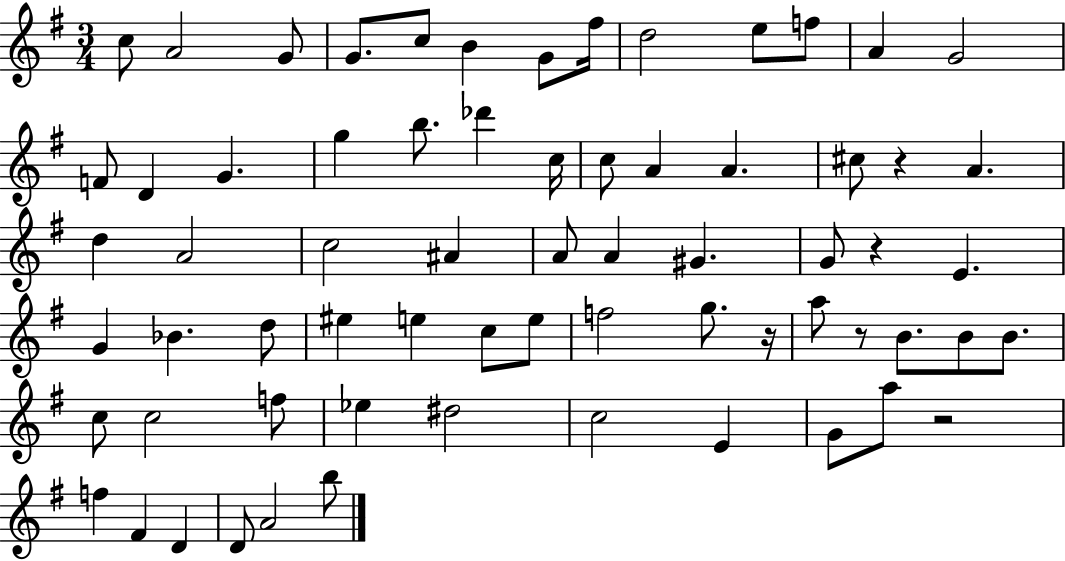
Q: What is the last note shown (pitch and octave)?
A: B5